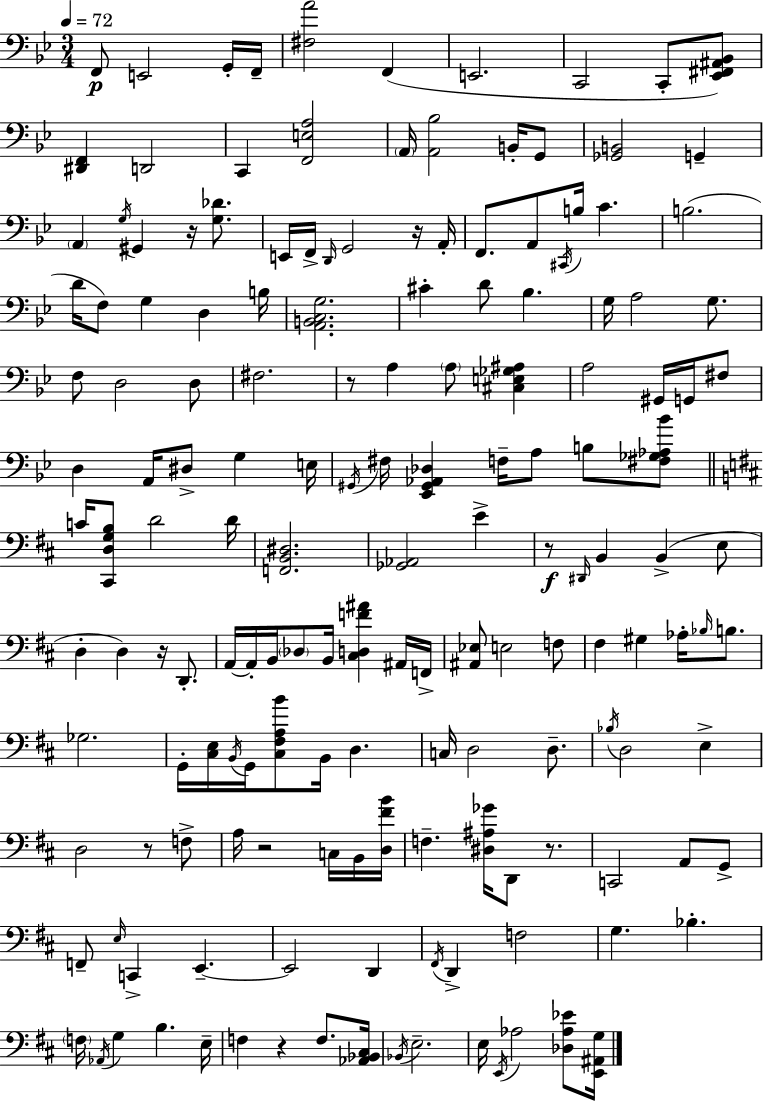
{
  \clef bass
  \numericTimeSignature
  \time 3/4
  \key bes \major
  \tempo 4 = 72
  f,8\p e,2 g,16-. f,16-- | <fis a'>2 f,4( | e,2. | c,2 c,8-. <ees, fis, ais, bes,>8) | \break <dis, f,>4 d,2 | c,4 <f, e a>2 | \parenthesize a,16 <a, bes>2 b,16-. g,8 | <ges, b,>2 g,4-- | \break \parenthesize a,4 \acciaccatura { g16 } gis,4 r16 <g des'>8. | e,16 f,16-> \grace { d,16 } g,2 r16 a,16-. | f,8. a,8 \acciaccatura { cis,16 } b16 c'4. | b2.( | \break d'16 f8) g4 d4 b16 | <a, b, c g>2. | cis'4-. d'8 bes4. | g16 a2 g8. | \break f8 d2 d8 | fis2. | r8 a4 \parenthesize a8 <cis e ges ais>4 | a2 gis,16 g,16 fis8 | \break d4 a,16 dis8-> g4 e16 | \acciaccatura { gis,16 } fis16 <ees, gis, aes, des>4 f16-- a8 b8 <fis ges aes bes'>8 | \bar "||" \break \key d \major c'16 <cis, d g b>8 d'2 d'16 | <f, b, dis>2. | <ges, aes,>2 e'4-> | r8\f \grace { dis,16 } b,4 b,4->( e8 | \break d4-. d4) r16 d,8.-. | a,16~ a,16-. b,16 \parenthesize des8 b,16 <cis d f' ais'>4 ais,16 f,16-> | <ais, ees>8 e2 f8 | fis4 gis4 aes16-. \grace { bes16 } b8. | \break ges2. | g,16-. <cis e>16 \acciaccatura { b,16 } g,16 <cis fis a b'>8 b,16 d4. | c16 d2 d8.-- | \acciaccatura { bes16 } d2 e4-> | \break d2 r8 f8-> | a16 r2 c16 b,16 <d fis' b'>16 | f4.-- <dis ais ges'>16 d,8 r8. | c,2 a,8 g,8-> | \break f,8-- \grace { e16 } c,4-> e,4.--~ | e,2 d,4 | \acciaccatura { fis,16 } d,4-> f2 | g4. bes4.-. | \break \parenthesize f16 \acciaccatura { aes,16 } g4 b4. e16-- | f4 r4 f8. <aes, bes, cis>16 | \acciaccatura { bes,16 } e2.-- | e16 \acciaccatura { e,16 } aes2 <des aes ees'>8 <e, ais, g>16 | \break \bar "|."
}